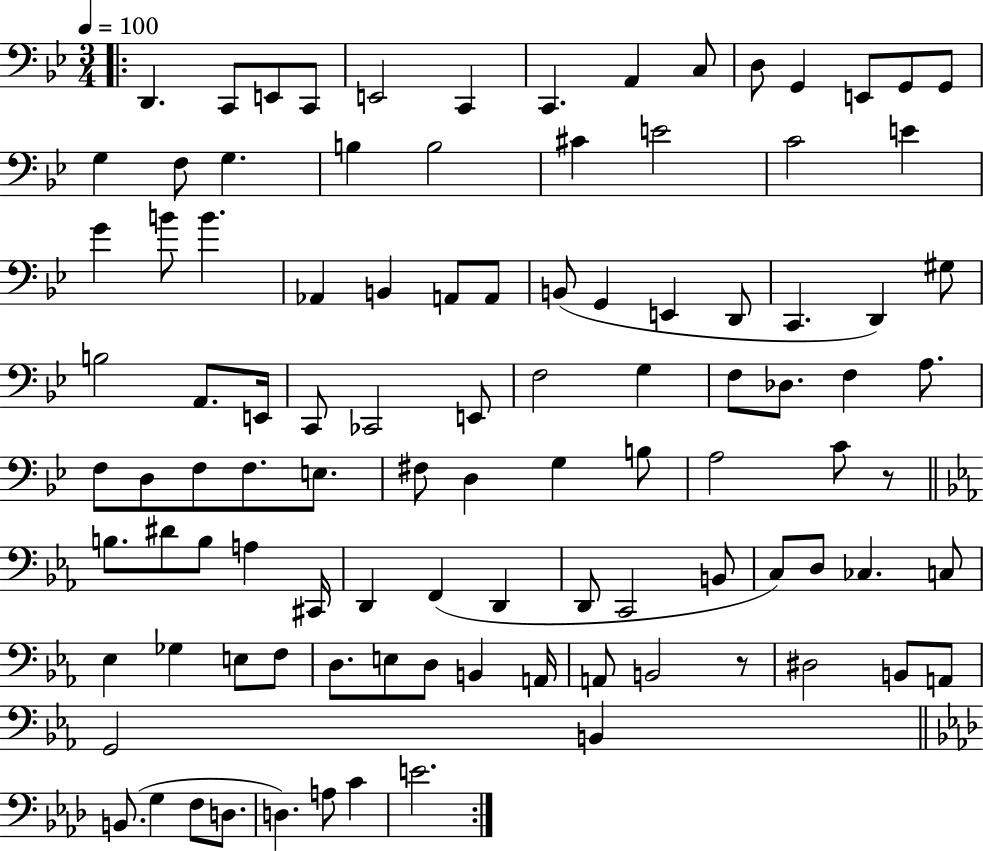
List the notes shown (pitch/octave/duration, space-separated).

D2/q. C2/e E2/e C2/e E2/h C2/q C2/q. A2/q C3/e D3/e G2/q E2/e G2/e G2/e G3/q F3/e G3/q. B3/q B3/h C#4/q E4/h C4/h E4/q G4/q B4/e B4/q. Ab2/q B2/q A2/e A2/e B2/e G2/q E2/q D2/e C2/q. D2/q G#3/e B3/h A2/e. E2/s C2/e Cb2/h E2/e F3/h G3/q F3/e Db3/e. F3/q A3/e. F3/e D3/e F3/e F3/e. E3/e. F#3/e D3/q G3/q B3/e A3/h C4/e R/e B3/e. D#4/e B3/e A3/q C#2/s D2/q F2/q D2/q D2/e C2/h B2/e C3/e D3/e Cb3/q. C3/e Eb3/q Gb3/q E3/e F3/e D3/e. E3/e D3/e B2/q A2/s A2/e B2/h R/e D#3/h B2/e A2/e G2/h B2/q B2/e. G3/q F3/e D3/e. D3/q. A3/e C4/q E4/h.